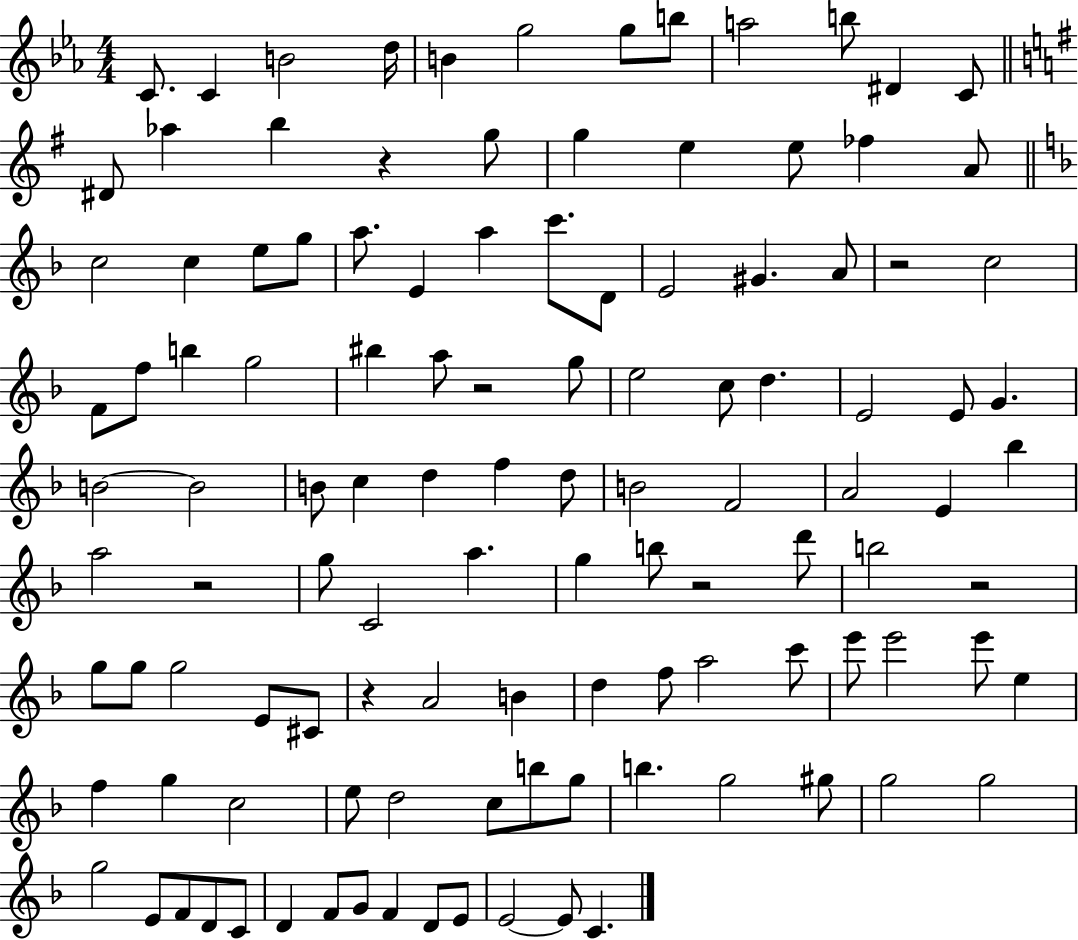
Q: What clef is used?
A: treble